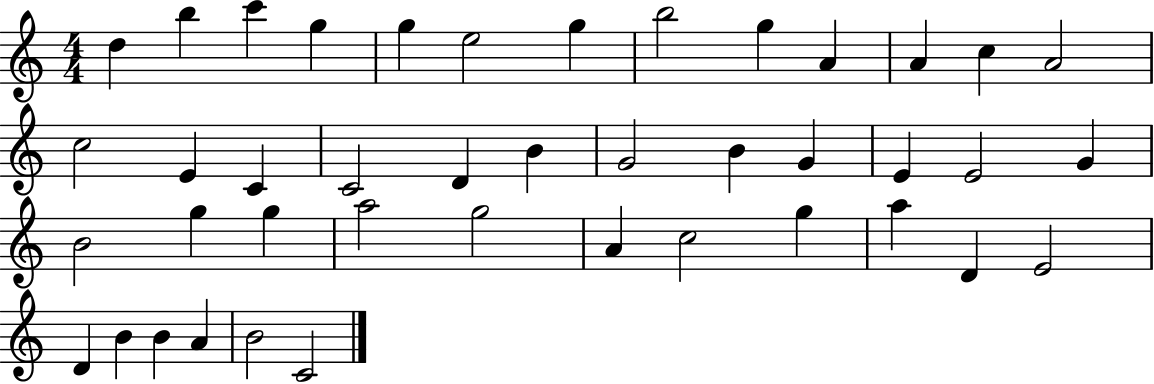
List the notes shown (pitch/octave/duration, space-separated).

D5/q B5/q C6/q G5/q G5/q E5/h G5/q B5/h G5/q A4/q A4/q C5/q A4/h C5/h E4/q C4/q C4/h D4/q B4/q G4/h B4/q G4/q E4/q E4/h G4/q B4/h G5/q G5/q A5/h G5/h A4/q C5/h G5/q A5/q D4/q E4/h D4/q B4/q B4/q A4/q B4/h C4/h